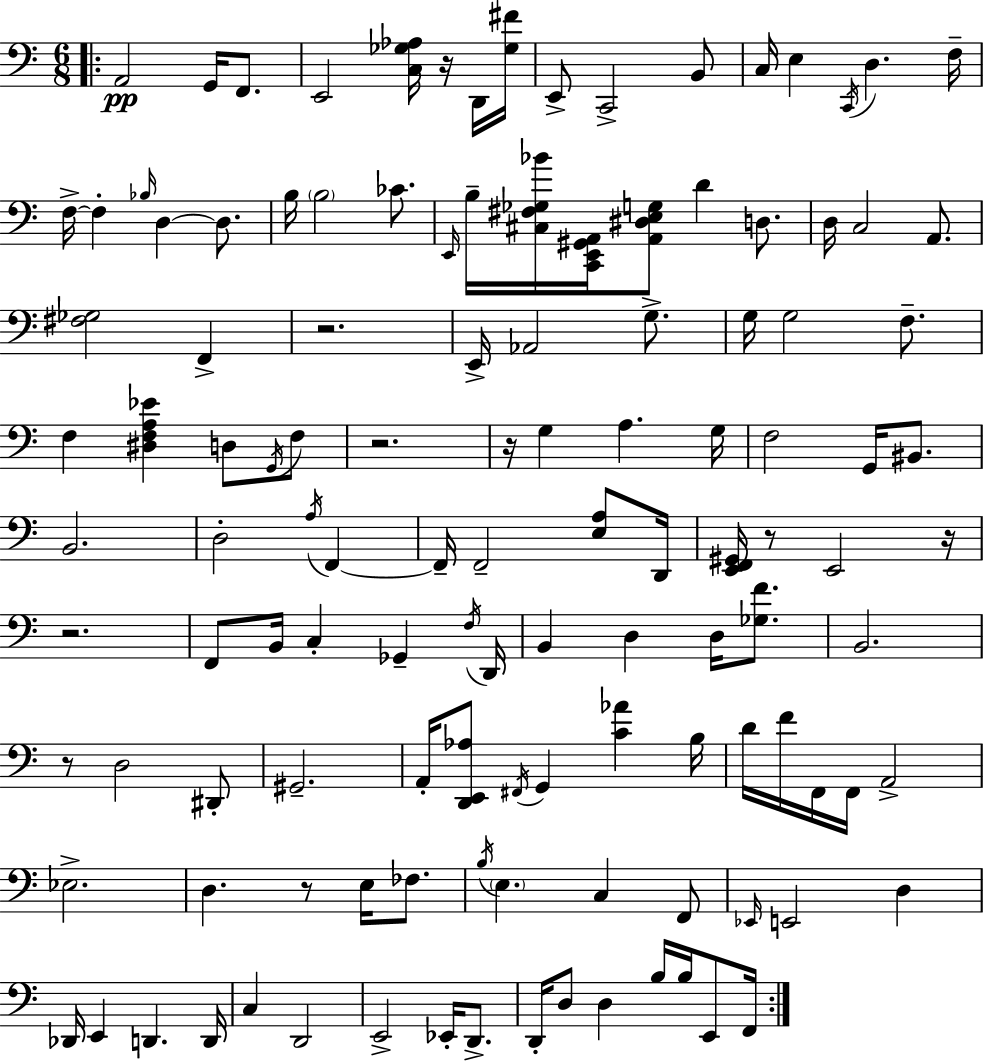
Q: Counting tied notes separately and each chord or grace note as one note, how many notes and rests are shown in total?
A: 123